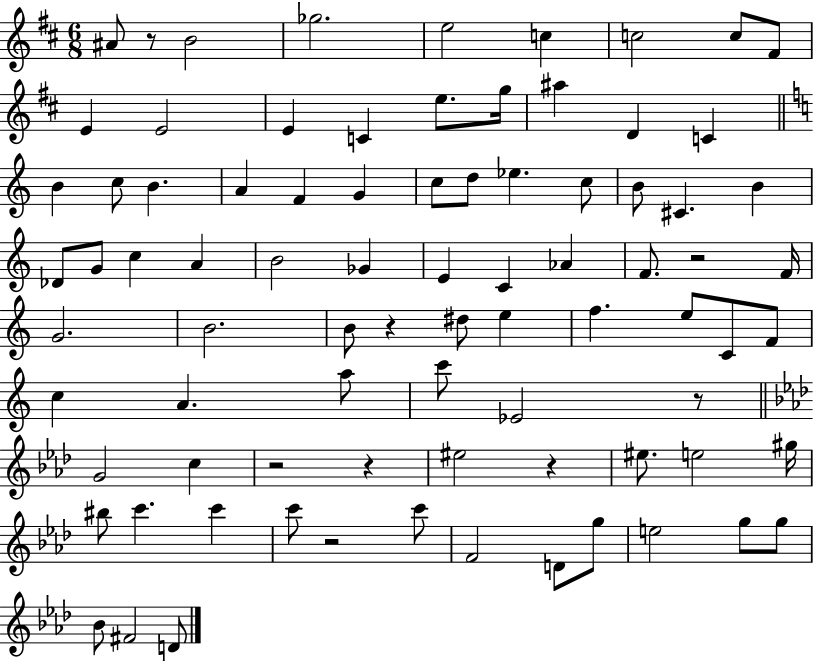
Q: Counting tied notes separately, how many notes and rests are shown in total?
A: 83